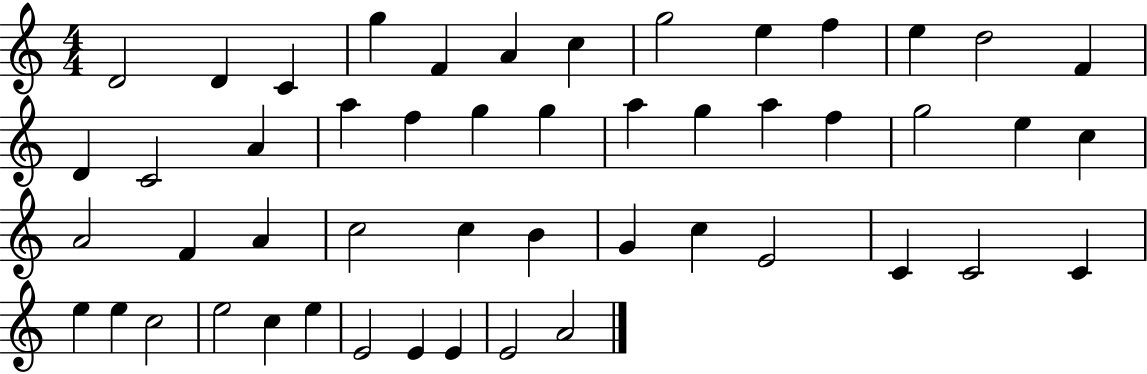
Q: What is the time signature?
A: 4/4